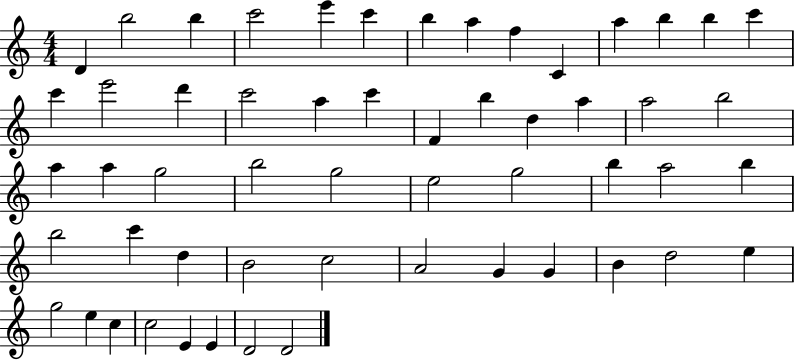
{
  \clef treble
  \numericTimeSignature
  \time 4/4
  \key c \major
  d'4 b''2 b''4 | c'''2 e'''4 c'''4 | b''4 a''4 f''4 c'4 | a''4 b''4 b''4 c'''4 | \break c'''4 e'''2 d'''4 | c'''2 a''4 c'''4 | f'4 b''4 d''4 a''4 | a''2 b''2 | \break a''4 a''4 g''2 | b''2 g''2 | e''2 g''2 | b''4 a''2 b''4 | \break b''2 c'''4 d''4 | b'2 c''2 | a'2 g'4 g'4 | b'4 d''2 e''4 | \break g''2 e''4 c''4 | c''2 e'4 e'4 | d'2 d'2 | \bar "|."
}